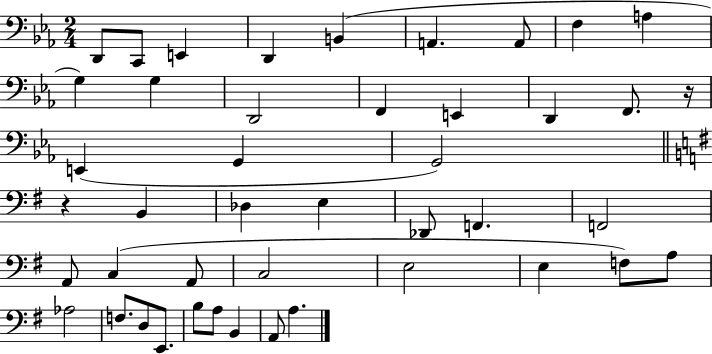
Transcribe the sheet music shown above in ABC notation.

X:1
T:
M:2/4
L:1/8
K:Eb clef=bass
D,, C,, =E,,2 | D,,2 (=B,,2 | =A,,3 =A,, | F,2 =A,2 |
G,2) G,2 | D,,4 | F,,2 =E,,2 | D,,2 F,,3/2 z/2 |
(=E,,2 G,,2 | G,,4) ||
K:G clef=bass
z2 B,,2 | _D,2 E,2 | _D,, =F,,3 | =F,,4 |
A,, (C,2 A,, | C,4 | E,4 | E,2 =F,) A, |
_A,4 | =F,3/2 D, E,,3/2 | B, A, B,,2 | A,, A,3 |]